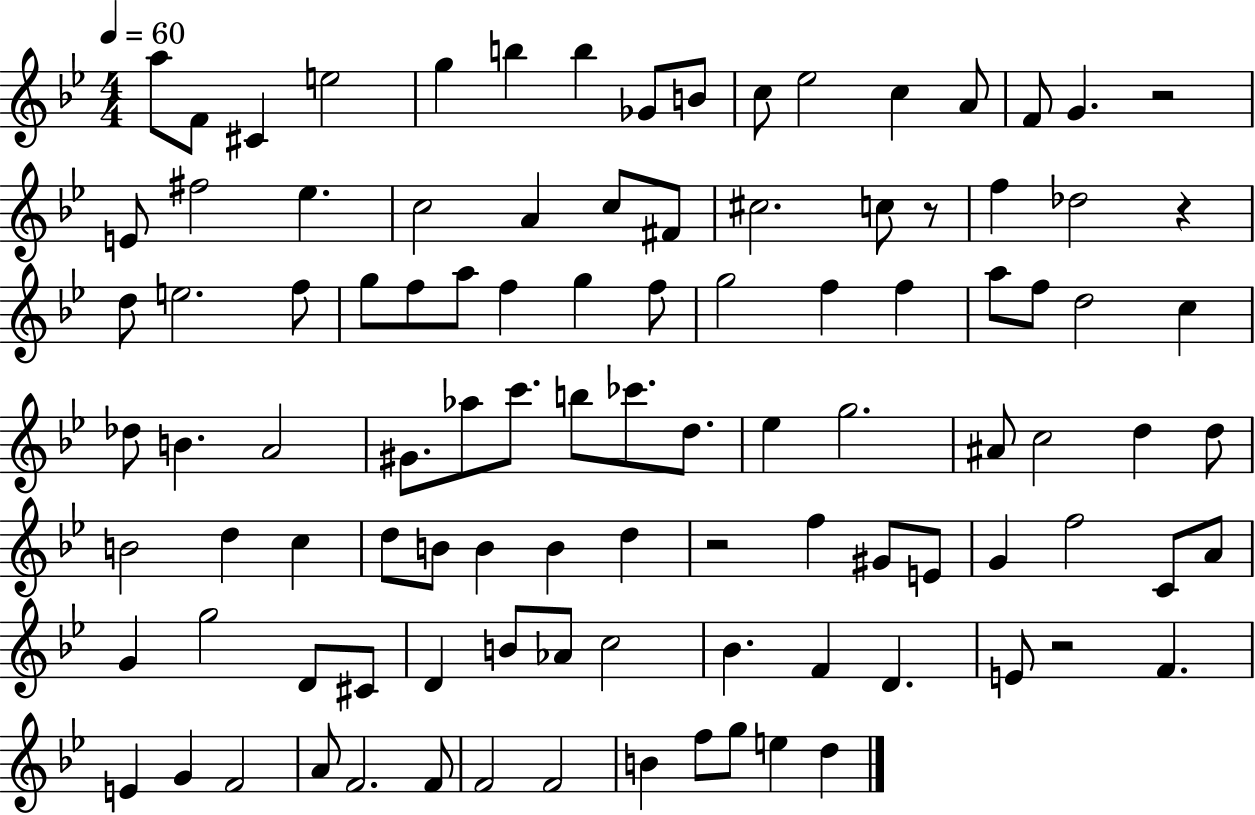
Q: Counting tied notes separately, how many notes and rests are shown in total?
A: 103